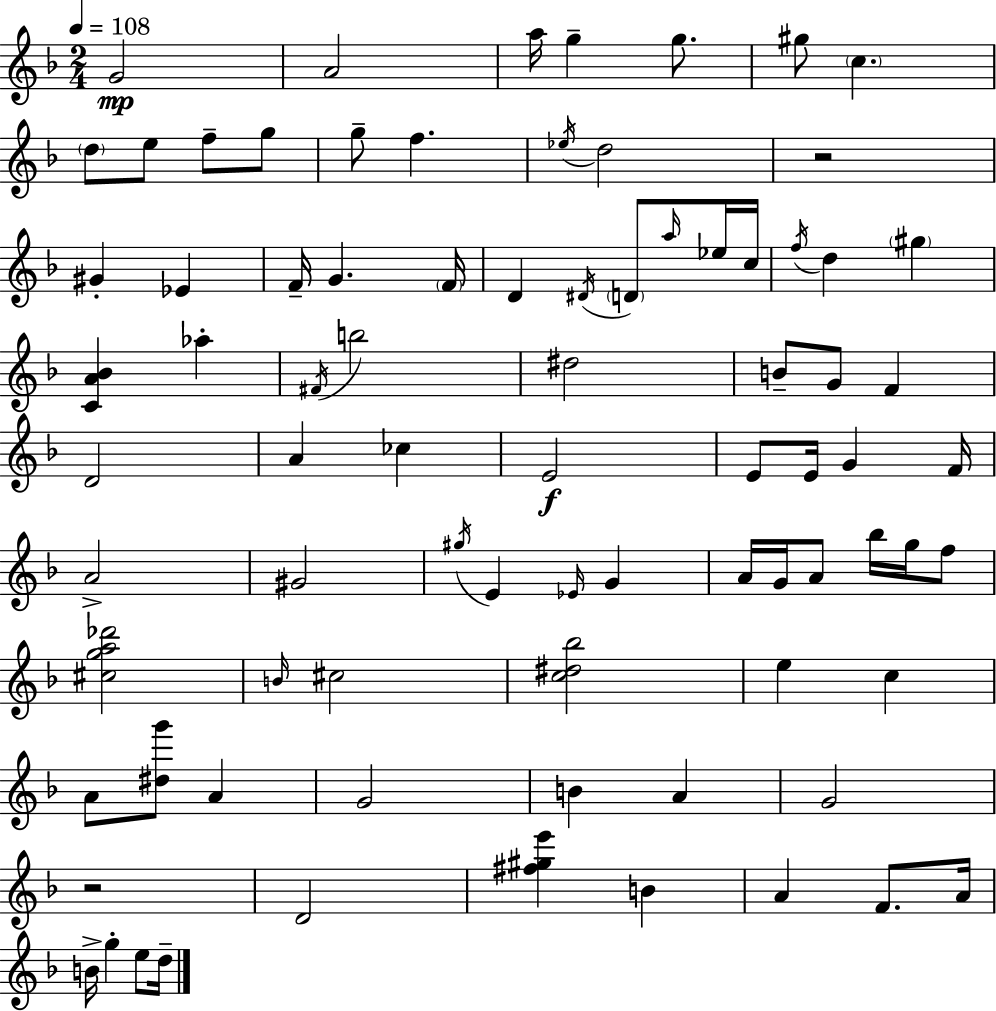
{
  \clef treble
  \numericTimeSignature
  \time 2/4
  \key d \minor
  \tempo 4 = 108
  g'2\mp | a'2 | a''16 g''4-- g''8. | gis''8 \parenthesize c''4. | \break \parenthesize d''8 e''8 f''8-- g''8 | g''8-- f''4. | \acciaccatura { ees''16 } d''2 | r2 | \break gis'4-. ees'4 | f'16-- g'4. \parenthesize f'16 | d'4 \acciaccatura { dis'16 } \parenthesize d'8 \grace { a''16 } ees''16 c''16 | \acciaccatura { f''16 } d''4 \parenthesize gis''4 | \break <c' a' bes'>4 aes''4-. | \acciaccatura { fis'16 } b''2 | dis''2 | b'8-- g'8 f'4 | \break d'2 | a'4 ces''4 | e'2\f | e'8 e'16 g'4 f'16 | \break a'2-> | gis'2 | \acciaccatura { gis''16 } e'4 \grace { ees'16 } g'4 | a'16 g'16 a'8 bes''16 g''16 f''8 | \break <cis'' g'' a'' des'''>2 | \grace { b'16 } cis''2 | <c'' dis'' bes''>2 | e''4 c''4 | \break a'8 <dis'' g'''>8 a'4 | g'2 | b'4 a'4 | g'2 | \break r2 | d'2 | <fis'' gis'' e'''>4 b'4 | a'4 f'8. a'16 | \break b'16-> g''4-. e''8 d''16-- | \bar "|."
}